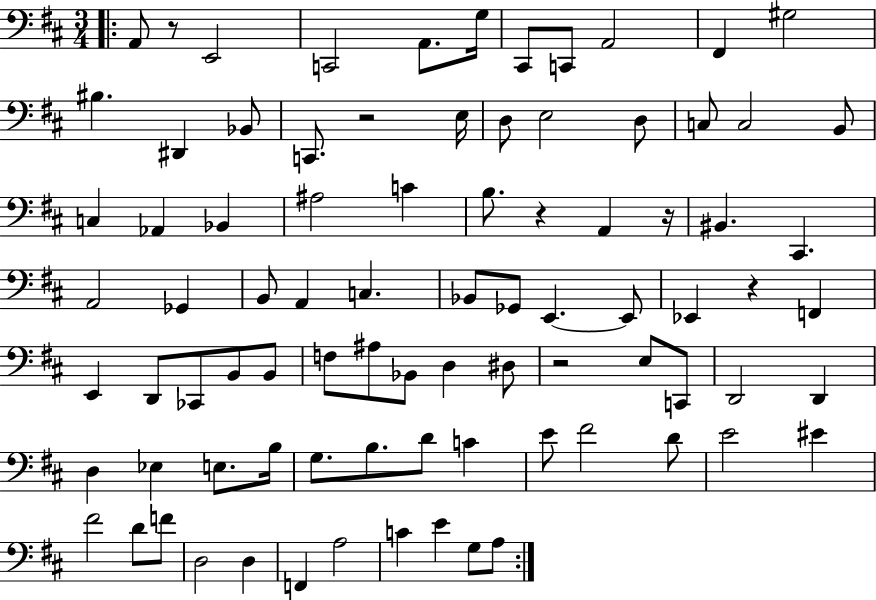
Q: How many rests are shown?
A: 6